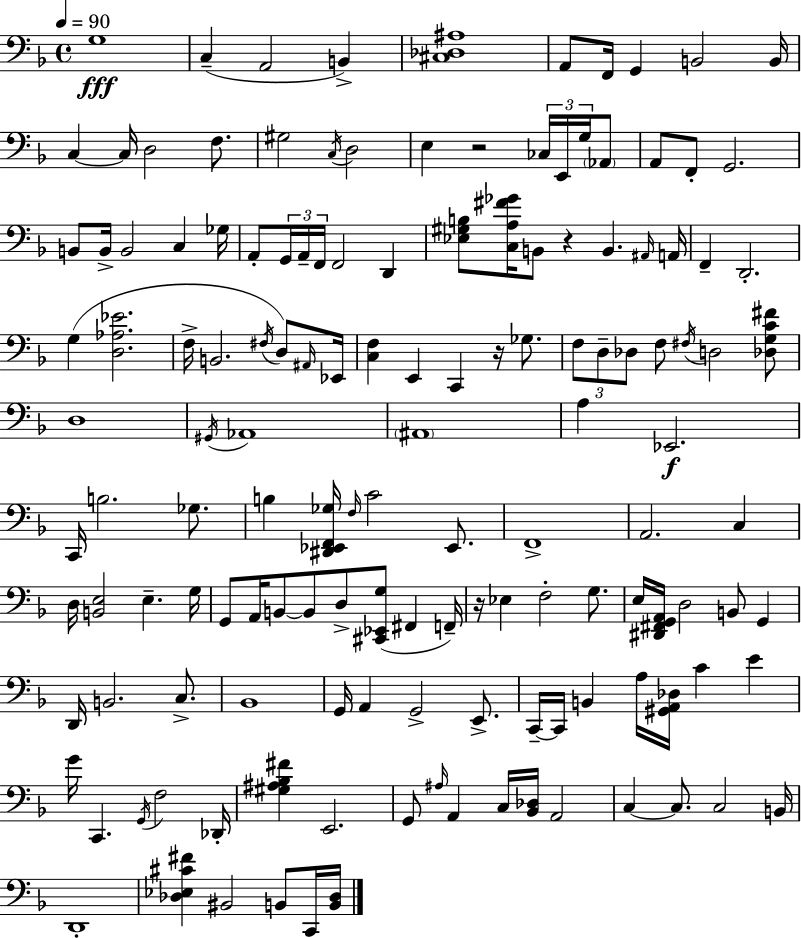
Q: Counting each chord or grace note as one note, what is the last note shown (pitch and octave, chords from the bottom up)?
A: [B2,Db3]